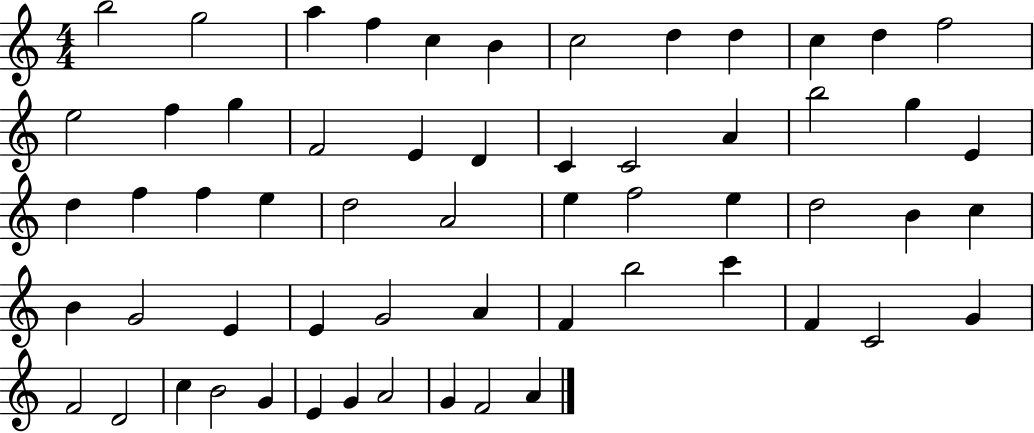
B5/h G5/h A5/q F5/q C5/q B4/q C5/h D5/q D5/q C5/q D5/q F5/h E5/h F5/q G5/q F4/h E4/q D4/q C4/q C4/h A4/q B5/h G5/q E4/q D5/q F5/q F5/q E5/q D5/h A4/h E5/q F5/h E5/q D5/h B4/q C5/q B4/q G4/h E4/q E4/q G4/h A4/q F4/q B5/h C6/q F4/q C4/h G4/q F4/h D4/h C5/q B4/h G4/q E4/q G4/q A4/h G4/q F4/h A4/q